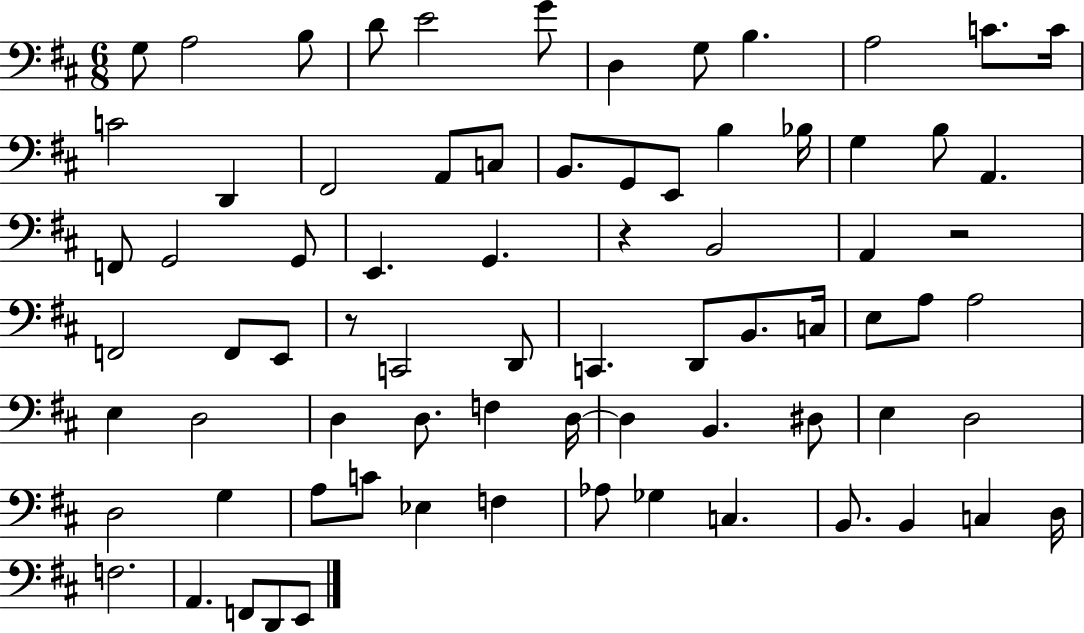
{
  \clef bass
  \numericTimeSignature
  \time 6/8
  \key d \major
  g8 a2 b8 | d'8 e'2 g'8 | d4 g8 b4. | a2 c'8. c'16 | \break c'2 d,4 | fis,2 a,8 c8 | b,8. g,8 e,8 b4 bes16 | g4 b8 a,4. | \break f,8 g,2 g,8 | e,4. g,4. | r4 b,2 | a,4 r2 | \break f,2 f,8 e,8 | r8 c,2 d,8 | c,4. d,8 b,8. c16 | e8 a8 a2 | \break e4 d2 | d4 d8. f4 d16~ | d4 b,4. dis8 | e4 d2 | \break d2 g4 | a8 c'8 ees4 f4 | aes8 ges4 c4. | b,8. b,4 c4 d16 | \break f2. | a,4. f,8 d,8 e,8 | \bar "|."
}